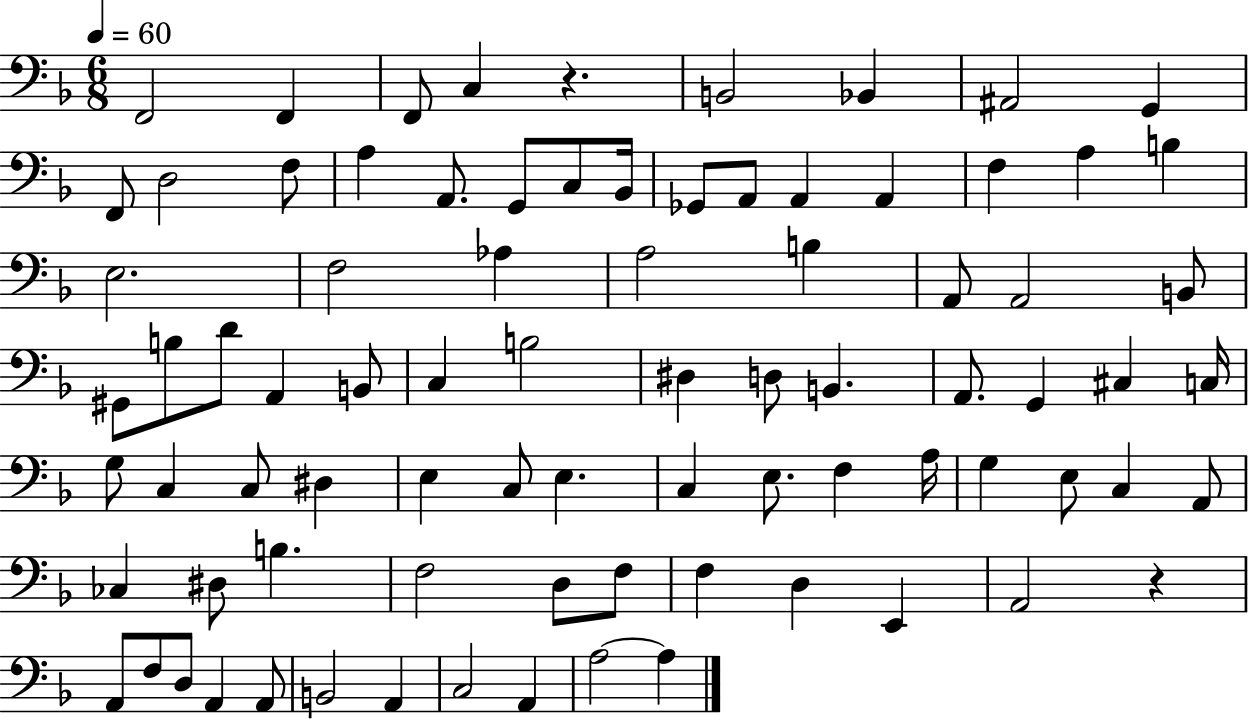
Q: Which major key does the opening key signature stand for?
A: F major